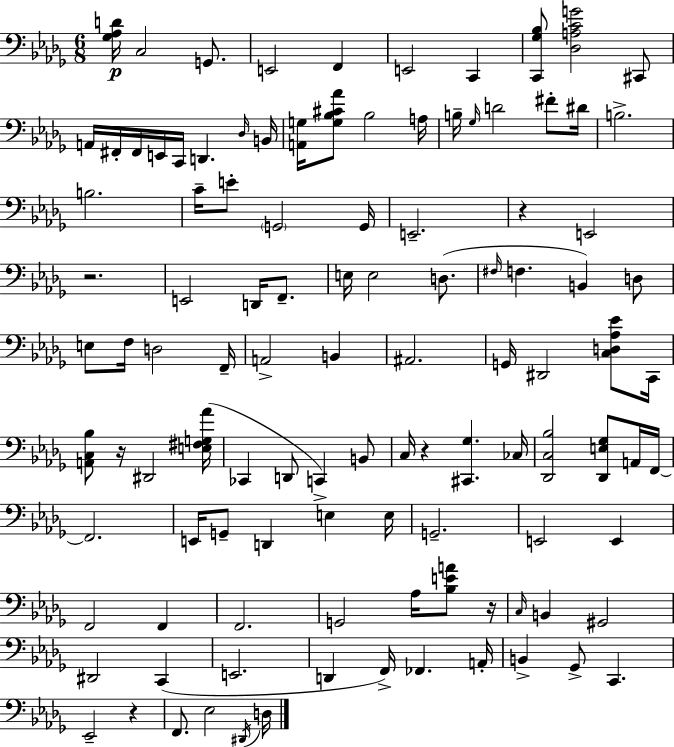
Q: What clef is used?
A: bass